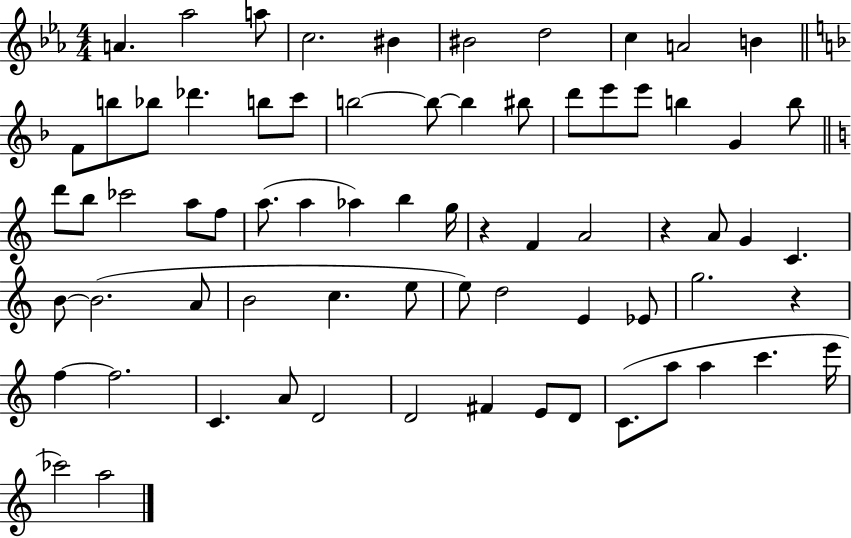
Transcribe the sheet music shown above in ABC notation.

X:1
T:
M:4/4
L:1/8
K:Eb
=A3 _a4 =a | c6 ^B2 | ^B4 d4 | c2 =A4 =B2 ||
K:F
F =b _b _d'3 =b c' | =b4- =b- =b2 ^b | d' e' e' =b2 G2 =b ||
K:C
d' b _c'4 a f | (a3/2 a2 _a2) b2 g/2 | z2 F2 A4 | z2 A G2 C3 |
B- (B6 A | B4 c3 e | e) d4 E2 _E | g6 z2 |
f2- f6 | C3 A D4 | D4 ^F2 E D | (C3/2 a a2 c'3 e'/2 |
_c'4) a4 |]